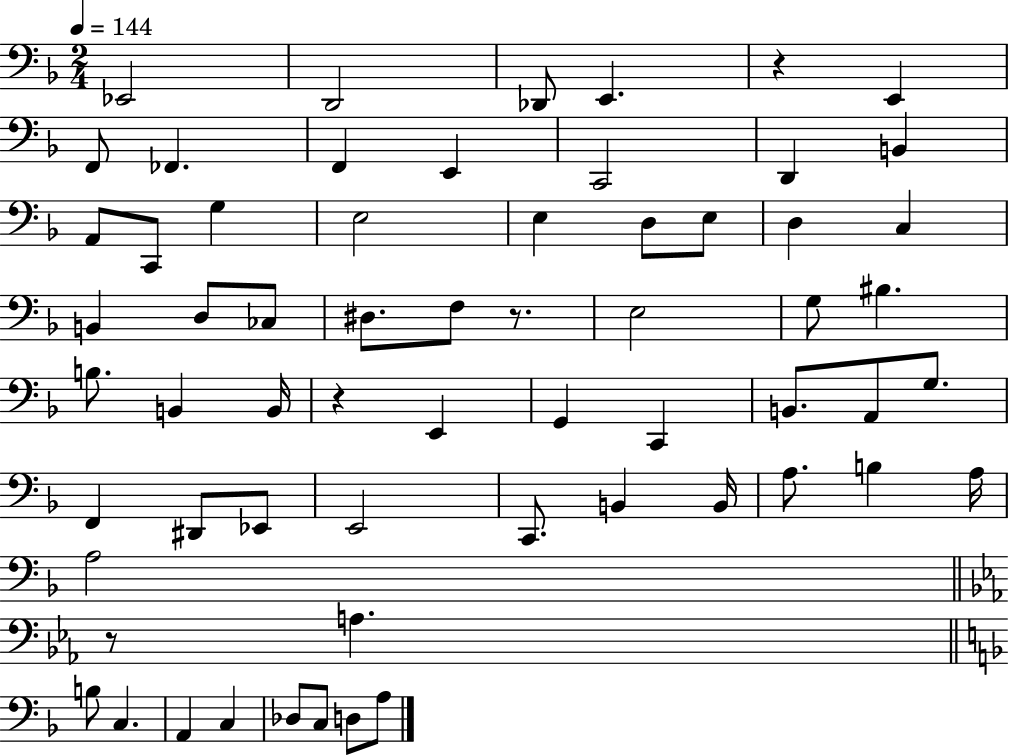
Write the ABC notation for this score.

X:1
T:
M:2/4
L:1/8
Q:1/4=144
K:F clef=bass
_E,,4 | D,,4 | _D,, E,,3 | z2 E,,2 |
F,, _F,,3 | F,,2 E,,2 | C,,4 | D,,2 =B,,2 |
A,, C,, G,2 | E,4 | E,2 D, E, | D,2 C,2 |
=B,,2 D, _C, | ^D,3/2 F, z3/2 | E,4 | G, ^B,3 |
=B,3/2 =B,,2 =B,,/2 | z2 E,,2 | G,,2 C,,2 | =B,,3/2 A,, G,3/2 |
F,,2 ^D,, _E,, | E,,4 | C,,3/2 =B,,2 =B,,/2 | A,3/2 =B,2 A,/2 |
A,4 ||
K:Eb clef=bass
z =A,3 ||
K:Dm clef=bass
=B, C,3 | A,,2 C,2 | _D, C, =D, A, |]